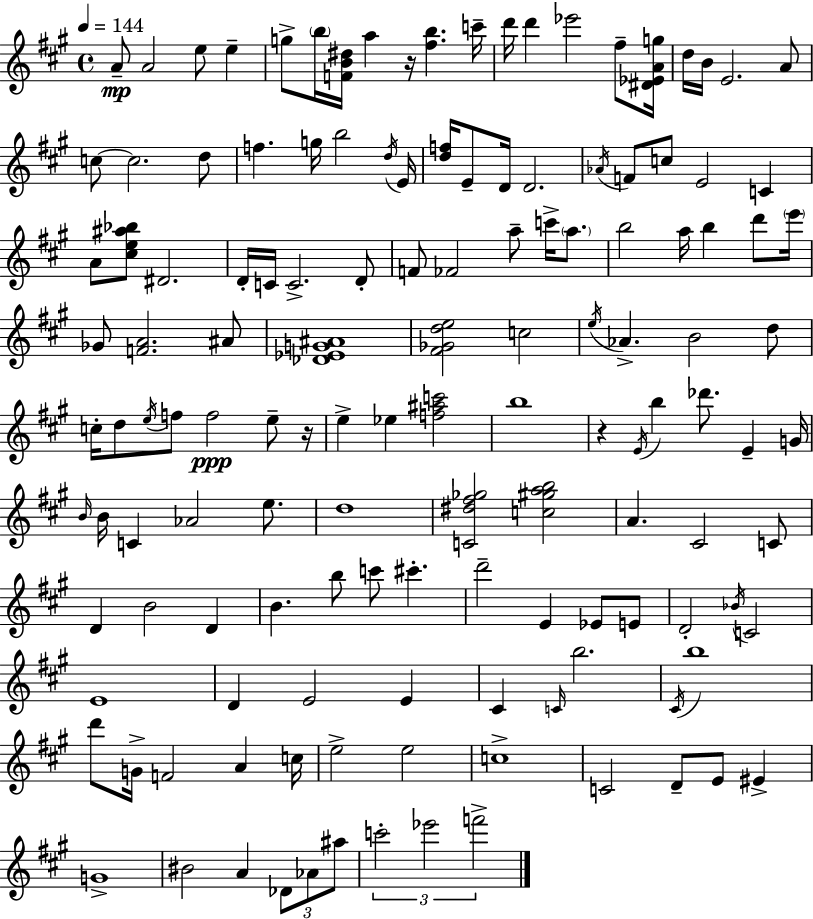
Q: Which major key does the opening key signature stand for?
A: A major